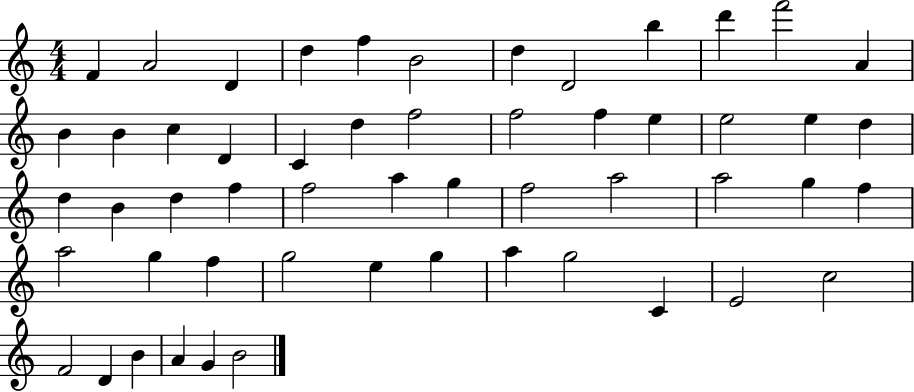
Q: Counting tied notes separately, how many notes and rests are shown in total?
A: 54